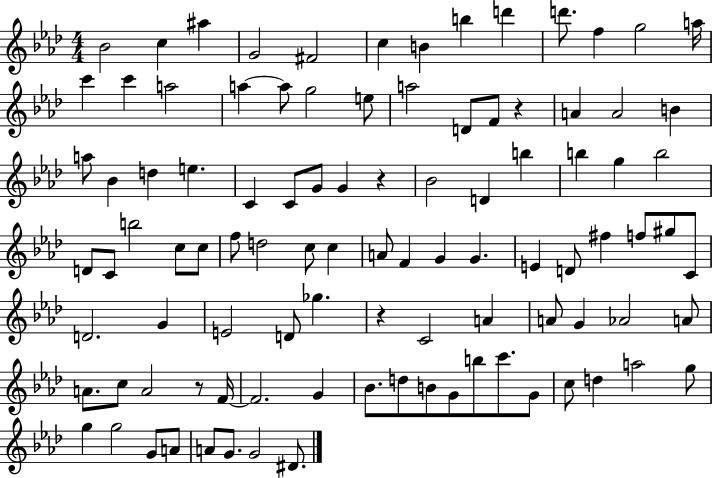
X:1
T:
M:4/4
L:1/8
K:Ab
B4 c2 ^a2 | G4 ^F4 | c2 =B2 =b2 =d'2 | =d'3/2 f2 g4 =a/2 |
c'2 c'2 =a4 | =a2- =a g4 =e | =a4 =D F z2 | =A2 =A4 =B2 |
=a B2 =d2 =e3 | C2 C G G2 z2 | B4 =D2 =b2 | =b2 g2 =b4 |
=D C =b4 c c | f =d4 c c2 | =A F2 G2 G3 | =E2 =D ^f2 =f ^g C |
=D6 G2 | =E4 =D _g3 | z2 C4 =A2 | =A G2 _A4 =A |
=A3/2 c =A4 z F/2- | F6 G2 | B3/2 =d =B G =b c'3/2 G | c =d2 =a4 g |
g2 g4 G =A | =A G3/2 G4 ^D3/2 |]